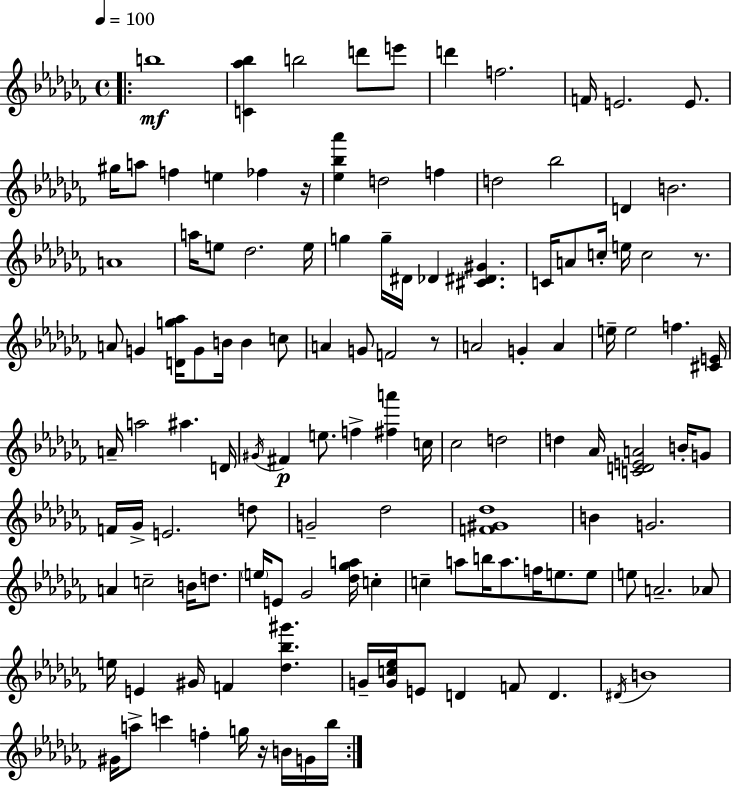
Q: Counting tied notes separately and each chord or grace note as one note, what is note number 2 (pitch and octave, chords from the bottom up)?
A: [C4,Ab5,Bb5]